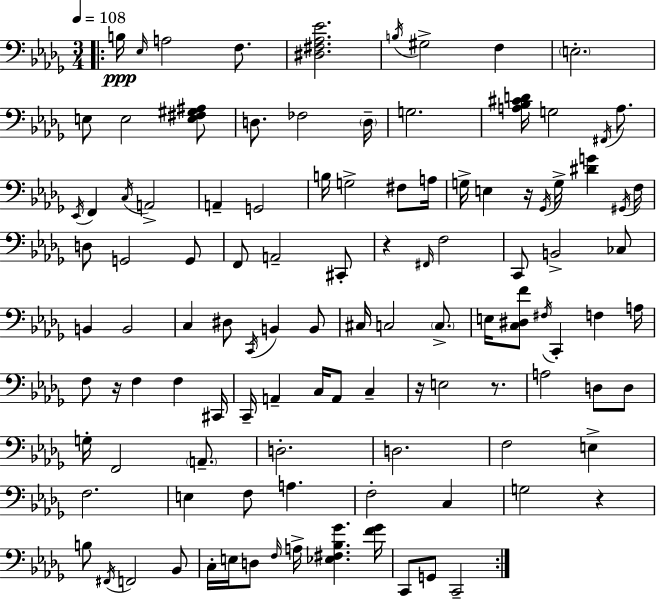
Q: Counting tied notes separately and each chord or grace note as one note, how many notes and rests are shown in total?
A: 111